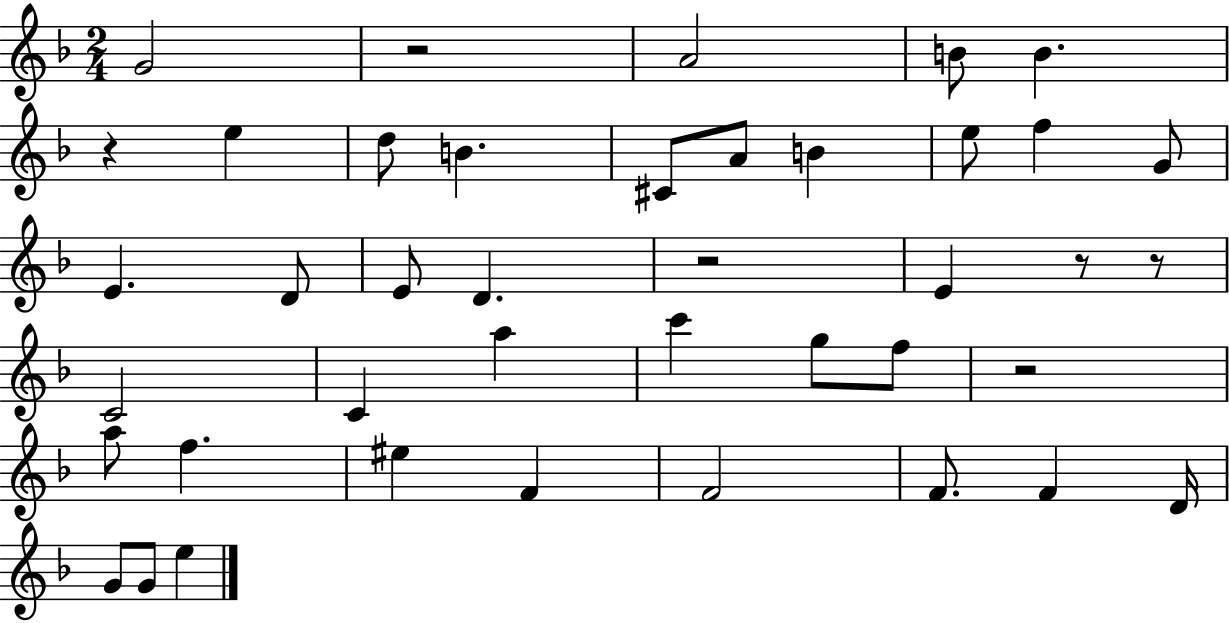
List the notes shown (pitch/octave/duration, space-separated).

G4/h R/h A4/h B4/e B4/q. R/q E5/q D5/e B4/q. C#4/e A4/e B4/q E5/e F5/q G4/e E4/q. D4/e E4/e D4/q. R/h E4/q R/e R/e C4/h C4/q A5/q C6/q G5/e F5/e R/h A5/e F5/q. E#5/q F4/q F4/h F4/e. F4/q D4/s G4/e G4/e E5/q